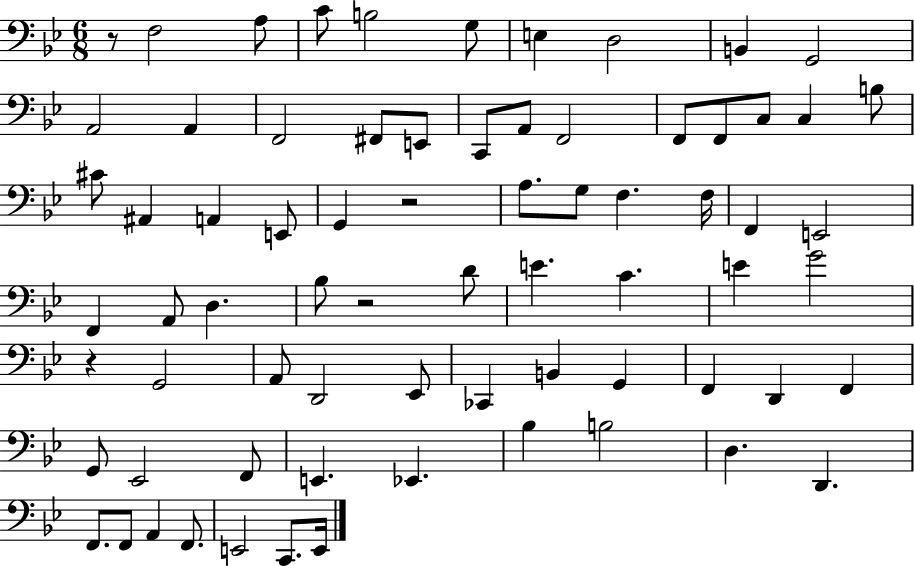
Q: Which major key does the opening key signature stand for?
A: Bb major